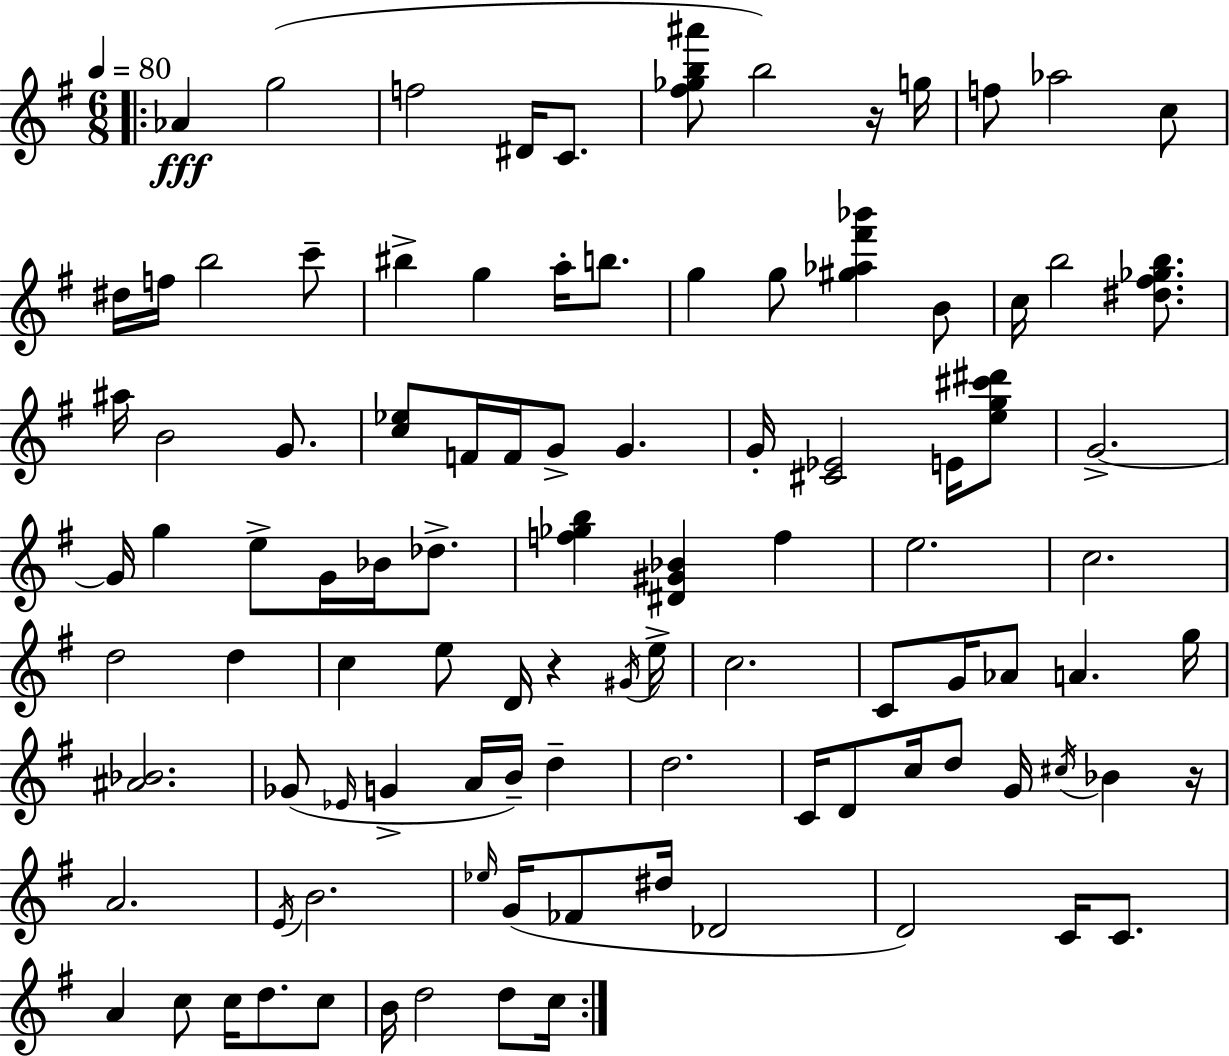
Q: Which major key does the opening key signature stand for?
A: G major